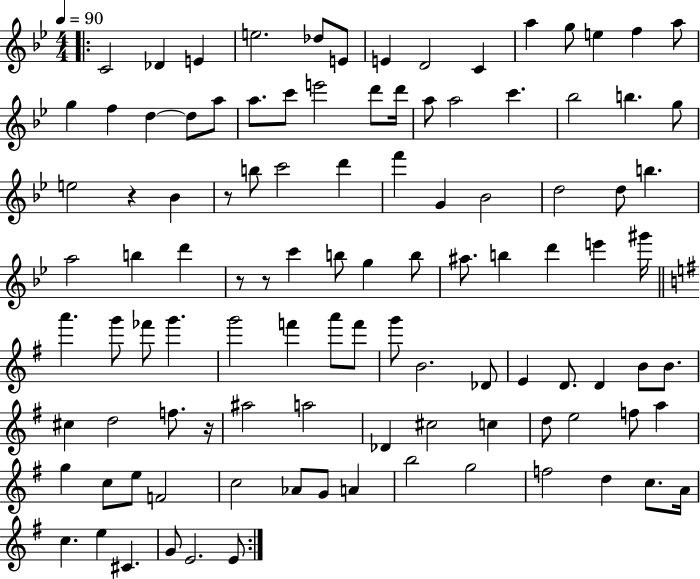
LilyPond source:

{
  \clef treble
  \numericTimeSignature
  \time 4/4
  \key bes \major
  \tempo 4 = 90
  \repeat volta 2 { \bar ".|:" c'2 des'4 e'4 | e''2. des''8 e'8 | e'4 d'2 c'4 | a''4 g''8 e''4 f''4 a''8 | \break g''4 f''4 d''4~ d''8 a''8 | a''8. c'''8 e'''2 d'''8 d'''16 | a''8 a''2 c'''4. | bes''2 b''4. g''8 | \break e''2 r4 bes'4 | r8 b''8 c'''2 d'''4 | f'''4 g'4 bes'2 | d''2 d''8 b''4. | \break a''2 b''4 d'''4 | r8 r8 c'''4 b''8 g''4 b''8 | ais''8. b''4 d'''4 e'''4 gis'''16 | \bar "||" \break \key e \minor a'''4. g'''8 fes'''8 g'''4. | g'''2 f'''4 a'''8 f'''8 | g'''8 b'2. des'8 | e'4 d'8. d'4 b'8 b'8. | \break cis''4 d''2 f''8. r16 | ais''2 a''2 | des'4 cis''2 c''4 | d''8 e''2 f''8 a''4 | \break g''4 c''8 e''8 f'2 | c''2 aes'8 g'8 a'4 | b''2 g''2 | f''2 d''4 c''8. a'16 | \break c''4. e''4 cis'4. | g'8 e'2. e'8 | }
}